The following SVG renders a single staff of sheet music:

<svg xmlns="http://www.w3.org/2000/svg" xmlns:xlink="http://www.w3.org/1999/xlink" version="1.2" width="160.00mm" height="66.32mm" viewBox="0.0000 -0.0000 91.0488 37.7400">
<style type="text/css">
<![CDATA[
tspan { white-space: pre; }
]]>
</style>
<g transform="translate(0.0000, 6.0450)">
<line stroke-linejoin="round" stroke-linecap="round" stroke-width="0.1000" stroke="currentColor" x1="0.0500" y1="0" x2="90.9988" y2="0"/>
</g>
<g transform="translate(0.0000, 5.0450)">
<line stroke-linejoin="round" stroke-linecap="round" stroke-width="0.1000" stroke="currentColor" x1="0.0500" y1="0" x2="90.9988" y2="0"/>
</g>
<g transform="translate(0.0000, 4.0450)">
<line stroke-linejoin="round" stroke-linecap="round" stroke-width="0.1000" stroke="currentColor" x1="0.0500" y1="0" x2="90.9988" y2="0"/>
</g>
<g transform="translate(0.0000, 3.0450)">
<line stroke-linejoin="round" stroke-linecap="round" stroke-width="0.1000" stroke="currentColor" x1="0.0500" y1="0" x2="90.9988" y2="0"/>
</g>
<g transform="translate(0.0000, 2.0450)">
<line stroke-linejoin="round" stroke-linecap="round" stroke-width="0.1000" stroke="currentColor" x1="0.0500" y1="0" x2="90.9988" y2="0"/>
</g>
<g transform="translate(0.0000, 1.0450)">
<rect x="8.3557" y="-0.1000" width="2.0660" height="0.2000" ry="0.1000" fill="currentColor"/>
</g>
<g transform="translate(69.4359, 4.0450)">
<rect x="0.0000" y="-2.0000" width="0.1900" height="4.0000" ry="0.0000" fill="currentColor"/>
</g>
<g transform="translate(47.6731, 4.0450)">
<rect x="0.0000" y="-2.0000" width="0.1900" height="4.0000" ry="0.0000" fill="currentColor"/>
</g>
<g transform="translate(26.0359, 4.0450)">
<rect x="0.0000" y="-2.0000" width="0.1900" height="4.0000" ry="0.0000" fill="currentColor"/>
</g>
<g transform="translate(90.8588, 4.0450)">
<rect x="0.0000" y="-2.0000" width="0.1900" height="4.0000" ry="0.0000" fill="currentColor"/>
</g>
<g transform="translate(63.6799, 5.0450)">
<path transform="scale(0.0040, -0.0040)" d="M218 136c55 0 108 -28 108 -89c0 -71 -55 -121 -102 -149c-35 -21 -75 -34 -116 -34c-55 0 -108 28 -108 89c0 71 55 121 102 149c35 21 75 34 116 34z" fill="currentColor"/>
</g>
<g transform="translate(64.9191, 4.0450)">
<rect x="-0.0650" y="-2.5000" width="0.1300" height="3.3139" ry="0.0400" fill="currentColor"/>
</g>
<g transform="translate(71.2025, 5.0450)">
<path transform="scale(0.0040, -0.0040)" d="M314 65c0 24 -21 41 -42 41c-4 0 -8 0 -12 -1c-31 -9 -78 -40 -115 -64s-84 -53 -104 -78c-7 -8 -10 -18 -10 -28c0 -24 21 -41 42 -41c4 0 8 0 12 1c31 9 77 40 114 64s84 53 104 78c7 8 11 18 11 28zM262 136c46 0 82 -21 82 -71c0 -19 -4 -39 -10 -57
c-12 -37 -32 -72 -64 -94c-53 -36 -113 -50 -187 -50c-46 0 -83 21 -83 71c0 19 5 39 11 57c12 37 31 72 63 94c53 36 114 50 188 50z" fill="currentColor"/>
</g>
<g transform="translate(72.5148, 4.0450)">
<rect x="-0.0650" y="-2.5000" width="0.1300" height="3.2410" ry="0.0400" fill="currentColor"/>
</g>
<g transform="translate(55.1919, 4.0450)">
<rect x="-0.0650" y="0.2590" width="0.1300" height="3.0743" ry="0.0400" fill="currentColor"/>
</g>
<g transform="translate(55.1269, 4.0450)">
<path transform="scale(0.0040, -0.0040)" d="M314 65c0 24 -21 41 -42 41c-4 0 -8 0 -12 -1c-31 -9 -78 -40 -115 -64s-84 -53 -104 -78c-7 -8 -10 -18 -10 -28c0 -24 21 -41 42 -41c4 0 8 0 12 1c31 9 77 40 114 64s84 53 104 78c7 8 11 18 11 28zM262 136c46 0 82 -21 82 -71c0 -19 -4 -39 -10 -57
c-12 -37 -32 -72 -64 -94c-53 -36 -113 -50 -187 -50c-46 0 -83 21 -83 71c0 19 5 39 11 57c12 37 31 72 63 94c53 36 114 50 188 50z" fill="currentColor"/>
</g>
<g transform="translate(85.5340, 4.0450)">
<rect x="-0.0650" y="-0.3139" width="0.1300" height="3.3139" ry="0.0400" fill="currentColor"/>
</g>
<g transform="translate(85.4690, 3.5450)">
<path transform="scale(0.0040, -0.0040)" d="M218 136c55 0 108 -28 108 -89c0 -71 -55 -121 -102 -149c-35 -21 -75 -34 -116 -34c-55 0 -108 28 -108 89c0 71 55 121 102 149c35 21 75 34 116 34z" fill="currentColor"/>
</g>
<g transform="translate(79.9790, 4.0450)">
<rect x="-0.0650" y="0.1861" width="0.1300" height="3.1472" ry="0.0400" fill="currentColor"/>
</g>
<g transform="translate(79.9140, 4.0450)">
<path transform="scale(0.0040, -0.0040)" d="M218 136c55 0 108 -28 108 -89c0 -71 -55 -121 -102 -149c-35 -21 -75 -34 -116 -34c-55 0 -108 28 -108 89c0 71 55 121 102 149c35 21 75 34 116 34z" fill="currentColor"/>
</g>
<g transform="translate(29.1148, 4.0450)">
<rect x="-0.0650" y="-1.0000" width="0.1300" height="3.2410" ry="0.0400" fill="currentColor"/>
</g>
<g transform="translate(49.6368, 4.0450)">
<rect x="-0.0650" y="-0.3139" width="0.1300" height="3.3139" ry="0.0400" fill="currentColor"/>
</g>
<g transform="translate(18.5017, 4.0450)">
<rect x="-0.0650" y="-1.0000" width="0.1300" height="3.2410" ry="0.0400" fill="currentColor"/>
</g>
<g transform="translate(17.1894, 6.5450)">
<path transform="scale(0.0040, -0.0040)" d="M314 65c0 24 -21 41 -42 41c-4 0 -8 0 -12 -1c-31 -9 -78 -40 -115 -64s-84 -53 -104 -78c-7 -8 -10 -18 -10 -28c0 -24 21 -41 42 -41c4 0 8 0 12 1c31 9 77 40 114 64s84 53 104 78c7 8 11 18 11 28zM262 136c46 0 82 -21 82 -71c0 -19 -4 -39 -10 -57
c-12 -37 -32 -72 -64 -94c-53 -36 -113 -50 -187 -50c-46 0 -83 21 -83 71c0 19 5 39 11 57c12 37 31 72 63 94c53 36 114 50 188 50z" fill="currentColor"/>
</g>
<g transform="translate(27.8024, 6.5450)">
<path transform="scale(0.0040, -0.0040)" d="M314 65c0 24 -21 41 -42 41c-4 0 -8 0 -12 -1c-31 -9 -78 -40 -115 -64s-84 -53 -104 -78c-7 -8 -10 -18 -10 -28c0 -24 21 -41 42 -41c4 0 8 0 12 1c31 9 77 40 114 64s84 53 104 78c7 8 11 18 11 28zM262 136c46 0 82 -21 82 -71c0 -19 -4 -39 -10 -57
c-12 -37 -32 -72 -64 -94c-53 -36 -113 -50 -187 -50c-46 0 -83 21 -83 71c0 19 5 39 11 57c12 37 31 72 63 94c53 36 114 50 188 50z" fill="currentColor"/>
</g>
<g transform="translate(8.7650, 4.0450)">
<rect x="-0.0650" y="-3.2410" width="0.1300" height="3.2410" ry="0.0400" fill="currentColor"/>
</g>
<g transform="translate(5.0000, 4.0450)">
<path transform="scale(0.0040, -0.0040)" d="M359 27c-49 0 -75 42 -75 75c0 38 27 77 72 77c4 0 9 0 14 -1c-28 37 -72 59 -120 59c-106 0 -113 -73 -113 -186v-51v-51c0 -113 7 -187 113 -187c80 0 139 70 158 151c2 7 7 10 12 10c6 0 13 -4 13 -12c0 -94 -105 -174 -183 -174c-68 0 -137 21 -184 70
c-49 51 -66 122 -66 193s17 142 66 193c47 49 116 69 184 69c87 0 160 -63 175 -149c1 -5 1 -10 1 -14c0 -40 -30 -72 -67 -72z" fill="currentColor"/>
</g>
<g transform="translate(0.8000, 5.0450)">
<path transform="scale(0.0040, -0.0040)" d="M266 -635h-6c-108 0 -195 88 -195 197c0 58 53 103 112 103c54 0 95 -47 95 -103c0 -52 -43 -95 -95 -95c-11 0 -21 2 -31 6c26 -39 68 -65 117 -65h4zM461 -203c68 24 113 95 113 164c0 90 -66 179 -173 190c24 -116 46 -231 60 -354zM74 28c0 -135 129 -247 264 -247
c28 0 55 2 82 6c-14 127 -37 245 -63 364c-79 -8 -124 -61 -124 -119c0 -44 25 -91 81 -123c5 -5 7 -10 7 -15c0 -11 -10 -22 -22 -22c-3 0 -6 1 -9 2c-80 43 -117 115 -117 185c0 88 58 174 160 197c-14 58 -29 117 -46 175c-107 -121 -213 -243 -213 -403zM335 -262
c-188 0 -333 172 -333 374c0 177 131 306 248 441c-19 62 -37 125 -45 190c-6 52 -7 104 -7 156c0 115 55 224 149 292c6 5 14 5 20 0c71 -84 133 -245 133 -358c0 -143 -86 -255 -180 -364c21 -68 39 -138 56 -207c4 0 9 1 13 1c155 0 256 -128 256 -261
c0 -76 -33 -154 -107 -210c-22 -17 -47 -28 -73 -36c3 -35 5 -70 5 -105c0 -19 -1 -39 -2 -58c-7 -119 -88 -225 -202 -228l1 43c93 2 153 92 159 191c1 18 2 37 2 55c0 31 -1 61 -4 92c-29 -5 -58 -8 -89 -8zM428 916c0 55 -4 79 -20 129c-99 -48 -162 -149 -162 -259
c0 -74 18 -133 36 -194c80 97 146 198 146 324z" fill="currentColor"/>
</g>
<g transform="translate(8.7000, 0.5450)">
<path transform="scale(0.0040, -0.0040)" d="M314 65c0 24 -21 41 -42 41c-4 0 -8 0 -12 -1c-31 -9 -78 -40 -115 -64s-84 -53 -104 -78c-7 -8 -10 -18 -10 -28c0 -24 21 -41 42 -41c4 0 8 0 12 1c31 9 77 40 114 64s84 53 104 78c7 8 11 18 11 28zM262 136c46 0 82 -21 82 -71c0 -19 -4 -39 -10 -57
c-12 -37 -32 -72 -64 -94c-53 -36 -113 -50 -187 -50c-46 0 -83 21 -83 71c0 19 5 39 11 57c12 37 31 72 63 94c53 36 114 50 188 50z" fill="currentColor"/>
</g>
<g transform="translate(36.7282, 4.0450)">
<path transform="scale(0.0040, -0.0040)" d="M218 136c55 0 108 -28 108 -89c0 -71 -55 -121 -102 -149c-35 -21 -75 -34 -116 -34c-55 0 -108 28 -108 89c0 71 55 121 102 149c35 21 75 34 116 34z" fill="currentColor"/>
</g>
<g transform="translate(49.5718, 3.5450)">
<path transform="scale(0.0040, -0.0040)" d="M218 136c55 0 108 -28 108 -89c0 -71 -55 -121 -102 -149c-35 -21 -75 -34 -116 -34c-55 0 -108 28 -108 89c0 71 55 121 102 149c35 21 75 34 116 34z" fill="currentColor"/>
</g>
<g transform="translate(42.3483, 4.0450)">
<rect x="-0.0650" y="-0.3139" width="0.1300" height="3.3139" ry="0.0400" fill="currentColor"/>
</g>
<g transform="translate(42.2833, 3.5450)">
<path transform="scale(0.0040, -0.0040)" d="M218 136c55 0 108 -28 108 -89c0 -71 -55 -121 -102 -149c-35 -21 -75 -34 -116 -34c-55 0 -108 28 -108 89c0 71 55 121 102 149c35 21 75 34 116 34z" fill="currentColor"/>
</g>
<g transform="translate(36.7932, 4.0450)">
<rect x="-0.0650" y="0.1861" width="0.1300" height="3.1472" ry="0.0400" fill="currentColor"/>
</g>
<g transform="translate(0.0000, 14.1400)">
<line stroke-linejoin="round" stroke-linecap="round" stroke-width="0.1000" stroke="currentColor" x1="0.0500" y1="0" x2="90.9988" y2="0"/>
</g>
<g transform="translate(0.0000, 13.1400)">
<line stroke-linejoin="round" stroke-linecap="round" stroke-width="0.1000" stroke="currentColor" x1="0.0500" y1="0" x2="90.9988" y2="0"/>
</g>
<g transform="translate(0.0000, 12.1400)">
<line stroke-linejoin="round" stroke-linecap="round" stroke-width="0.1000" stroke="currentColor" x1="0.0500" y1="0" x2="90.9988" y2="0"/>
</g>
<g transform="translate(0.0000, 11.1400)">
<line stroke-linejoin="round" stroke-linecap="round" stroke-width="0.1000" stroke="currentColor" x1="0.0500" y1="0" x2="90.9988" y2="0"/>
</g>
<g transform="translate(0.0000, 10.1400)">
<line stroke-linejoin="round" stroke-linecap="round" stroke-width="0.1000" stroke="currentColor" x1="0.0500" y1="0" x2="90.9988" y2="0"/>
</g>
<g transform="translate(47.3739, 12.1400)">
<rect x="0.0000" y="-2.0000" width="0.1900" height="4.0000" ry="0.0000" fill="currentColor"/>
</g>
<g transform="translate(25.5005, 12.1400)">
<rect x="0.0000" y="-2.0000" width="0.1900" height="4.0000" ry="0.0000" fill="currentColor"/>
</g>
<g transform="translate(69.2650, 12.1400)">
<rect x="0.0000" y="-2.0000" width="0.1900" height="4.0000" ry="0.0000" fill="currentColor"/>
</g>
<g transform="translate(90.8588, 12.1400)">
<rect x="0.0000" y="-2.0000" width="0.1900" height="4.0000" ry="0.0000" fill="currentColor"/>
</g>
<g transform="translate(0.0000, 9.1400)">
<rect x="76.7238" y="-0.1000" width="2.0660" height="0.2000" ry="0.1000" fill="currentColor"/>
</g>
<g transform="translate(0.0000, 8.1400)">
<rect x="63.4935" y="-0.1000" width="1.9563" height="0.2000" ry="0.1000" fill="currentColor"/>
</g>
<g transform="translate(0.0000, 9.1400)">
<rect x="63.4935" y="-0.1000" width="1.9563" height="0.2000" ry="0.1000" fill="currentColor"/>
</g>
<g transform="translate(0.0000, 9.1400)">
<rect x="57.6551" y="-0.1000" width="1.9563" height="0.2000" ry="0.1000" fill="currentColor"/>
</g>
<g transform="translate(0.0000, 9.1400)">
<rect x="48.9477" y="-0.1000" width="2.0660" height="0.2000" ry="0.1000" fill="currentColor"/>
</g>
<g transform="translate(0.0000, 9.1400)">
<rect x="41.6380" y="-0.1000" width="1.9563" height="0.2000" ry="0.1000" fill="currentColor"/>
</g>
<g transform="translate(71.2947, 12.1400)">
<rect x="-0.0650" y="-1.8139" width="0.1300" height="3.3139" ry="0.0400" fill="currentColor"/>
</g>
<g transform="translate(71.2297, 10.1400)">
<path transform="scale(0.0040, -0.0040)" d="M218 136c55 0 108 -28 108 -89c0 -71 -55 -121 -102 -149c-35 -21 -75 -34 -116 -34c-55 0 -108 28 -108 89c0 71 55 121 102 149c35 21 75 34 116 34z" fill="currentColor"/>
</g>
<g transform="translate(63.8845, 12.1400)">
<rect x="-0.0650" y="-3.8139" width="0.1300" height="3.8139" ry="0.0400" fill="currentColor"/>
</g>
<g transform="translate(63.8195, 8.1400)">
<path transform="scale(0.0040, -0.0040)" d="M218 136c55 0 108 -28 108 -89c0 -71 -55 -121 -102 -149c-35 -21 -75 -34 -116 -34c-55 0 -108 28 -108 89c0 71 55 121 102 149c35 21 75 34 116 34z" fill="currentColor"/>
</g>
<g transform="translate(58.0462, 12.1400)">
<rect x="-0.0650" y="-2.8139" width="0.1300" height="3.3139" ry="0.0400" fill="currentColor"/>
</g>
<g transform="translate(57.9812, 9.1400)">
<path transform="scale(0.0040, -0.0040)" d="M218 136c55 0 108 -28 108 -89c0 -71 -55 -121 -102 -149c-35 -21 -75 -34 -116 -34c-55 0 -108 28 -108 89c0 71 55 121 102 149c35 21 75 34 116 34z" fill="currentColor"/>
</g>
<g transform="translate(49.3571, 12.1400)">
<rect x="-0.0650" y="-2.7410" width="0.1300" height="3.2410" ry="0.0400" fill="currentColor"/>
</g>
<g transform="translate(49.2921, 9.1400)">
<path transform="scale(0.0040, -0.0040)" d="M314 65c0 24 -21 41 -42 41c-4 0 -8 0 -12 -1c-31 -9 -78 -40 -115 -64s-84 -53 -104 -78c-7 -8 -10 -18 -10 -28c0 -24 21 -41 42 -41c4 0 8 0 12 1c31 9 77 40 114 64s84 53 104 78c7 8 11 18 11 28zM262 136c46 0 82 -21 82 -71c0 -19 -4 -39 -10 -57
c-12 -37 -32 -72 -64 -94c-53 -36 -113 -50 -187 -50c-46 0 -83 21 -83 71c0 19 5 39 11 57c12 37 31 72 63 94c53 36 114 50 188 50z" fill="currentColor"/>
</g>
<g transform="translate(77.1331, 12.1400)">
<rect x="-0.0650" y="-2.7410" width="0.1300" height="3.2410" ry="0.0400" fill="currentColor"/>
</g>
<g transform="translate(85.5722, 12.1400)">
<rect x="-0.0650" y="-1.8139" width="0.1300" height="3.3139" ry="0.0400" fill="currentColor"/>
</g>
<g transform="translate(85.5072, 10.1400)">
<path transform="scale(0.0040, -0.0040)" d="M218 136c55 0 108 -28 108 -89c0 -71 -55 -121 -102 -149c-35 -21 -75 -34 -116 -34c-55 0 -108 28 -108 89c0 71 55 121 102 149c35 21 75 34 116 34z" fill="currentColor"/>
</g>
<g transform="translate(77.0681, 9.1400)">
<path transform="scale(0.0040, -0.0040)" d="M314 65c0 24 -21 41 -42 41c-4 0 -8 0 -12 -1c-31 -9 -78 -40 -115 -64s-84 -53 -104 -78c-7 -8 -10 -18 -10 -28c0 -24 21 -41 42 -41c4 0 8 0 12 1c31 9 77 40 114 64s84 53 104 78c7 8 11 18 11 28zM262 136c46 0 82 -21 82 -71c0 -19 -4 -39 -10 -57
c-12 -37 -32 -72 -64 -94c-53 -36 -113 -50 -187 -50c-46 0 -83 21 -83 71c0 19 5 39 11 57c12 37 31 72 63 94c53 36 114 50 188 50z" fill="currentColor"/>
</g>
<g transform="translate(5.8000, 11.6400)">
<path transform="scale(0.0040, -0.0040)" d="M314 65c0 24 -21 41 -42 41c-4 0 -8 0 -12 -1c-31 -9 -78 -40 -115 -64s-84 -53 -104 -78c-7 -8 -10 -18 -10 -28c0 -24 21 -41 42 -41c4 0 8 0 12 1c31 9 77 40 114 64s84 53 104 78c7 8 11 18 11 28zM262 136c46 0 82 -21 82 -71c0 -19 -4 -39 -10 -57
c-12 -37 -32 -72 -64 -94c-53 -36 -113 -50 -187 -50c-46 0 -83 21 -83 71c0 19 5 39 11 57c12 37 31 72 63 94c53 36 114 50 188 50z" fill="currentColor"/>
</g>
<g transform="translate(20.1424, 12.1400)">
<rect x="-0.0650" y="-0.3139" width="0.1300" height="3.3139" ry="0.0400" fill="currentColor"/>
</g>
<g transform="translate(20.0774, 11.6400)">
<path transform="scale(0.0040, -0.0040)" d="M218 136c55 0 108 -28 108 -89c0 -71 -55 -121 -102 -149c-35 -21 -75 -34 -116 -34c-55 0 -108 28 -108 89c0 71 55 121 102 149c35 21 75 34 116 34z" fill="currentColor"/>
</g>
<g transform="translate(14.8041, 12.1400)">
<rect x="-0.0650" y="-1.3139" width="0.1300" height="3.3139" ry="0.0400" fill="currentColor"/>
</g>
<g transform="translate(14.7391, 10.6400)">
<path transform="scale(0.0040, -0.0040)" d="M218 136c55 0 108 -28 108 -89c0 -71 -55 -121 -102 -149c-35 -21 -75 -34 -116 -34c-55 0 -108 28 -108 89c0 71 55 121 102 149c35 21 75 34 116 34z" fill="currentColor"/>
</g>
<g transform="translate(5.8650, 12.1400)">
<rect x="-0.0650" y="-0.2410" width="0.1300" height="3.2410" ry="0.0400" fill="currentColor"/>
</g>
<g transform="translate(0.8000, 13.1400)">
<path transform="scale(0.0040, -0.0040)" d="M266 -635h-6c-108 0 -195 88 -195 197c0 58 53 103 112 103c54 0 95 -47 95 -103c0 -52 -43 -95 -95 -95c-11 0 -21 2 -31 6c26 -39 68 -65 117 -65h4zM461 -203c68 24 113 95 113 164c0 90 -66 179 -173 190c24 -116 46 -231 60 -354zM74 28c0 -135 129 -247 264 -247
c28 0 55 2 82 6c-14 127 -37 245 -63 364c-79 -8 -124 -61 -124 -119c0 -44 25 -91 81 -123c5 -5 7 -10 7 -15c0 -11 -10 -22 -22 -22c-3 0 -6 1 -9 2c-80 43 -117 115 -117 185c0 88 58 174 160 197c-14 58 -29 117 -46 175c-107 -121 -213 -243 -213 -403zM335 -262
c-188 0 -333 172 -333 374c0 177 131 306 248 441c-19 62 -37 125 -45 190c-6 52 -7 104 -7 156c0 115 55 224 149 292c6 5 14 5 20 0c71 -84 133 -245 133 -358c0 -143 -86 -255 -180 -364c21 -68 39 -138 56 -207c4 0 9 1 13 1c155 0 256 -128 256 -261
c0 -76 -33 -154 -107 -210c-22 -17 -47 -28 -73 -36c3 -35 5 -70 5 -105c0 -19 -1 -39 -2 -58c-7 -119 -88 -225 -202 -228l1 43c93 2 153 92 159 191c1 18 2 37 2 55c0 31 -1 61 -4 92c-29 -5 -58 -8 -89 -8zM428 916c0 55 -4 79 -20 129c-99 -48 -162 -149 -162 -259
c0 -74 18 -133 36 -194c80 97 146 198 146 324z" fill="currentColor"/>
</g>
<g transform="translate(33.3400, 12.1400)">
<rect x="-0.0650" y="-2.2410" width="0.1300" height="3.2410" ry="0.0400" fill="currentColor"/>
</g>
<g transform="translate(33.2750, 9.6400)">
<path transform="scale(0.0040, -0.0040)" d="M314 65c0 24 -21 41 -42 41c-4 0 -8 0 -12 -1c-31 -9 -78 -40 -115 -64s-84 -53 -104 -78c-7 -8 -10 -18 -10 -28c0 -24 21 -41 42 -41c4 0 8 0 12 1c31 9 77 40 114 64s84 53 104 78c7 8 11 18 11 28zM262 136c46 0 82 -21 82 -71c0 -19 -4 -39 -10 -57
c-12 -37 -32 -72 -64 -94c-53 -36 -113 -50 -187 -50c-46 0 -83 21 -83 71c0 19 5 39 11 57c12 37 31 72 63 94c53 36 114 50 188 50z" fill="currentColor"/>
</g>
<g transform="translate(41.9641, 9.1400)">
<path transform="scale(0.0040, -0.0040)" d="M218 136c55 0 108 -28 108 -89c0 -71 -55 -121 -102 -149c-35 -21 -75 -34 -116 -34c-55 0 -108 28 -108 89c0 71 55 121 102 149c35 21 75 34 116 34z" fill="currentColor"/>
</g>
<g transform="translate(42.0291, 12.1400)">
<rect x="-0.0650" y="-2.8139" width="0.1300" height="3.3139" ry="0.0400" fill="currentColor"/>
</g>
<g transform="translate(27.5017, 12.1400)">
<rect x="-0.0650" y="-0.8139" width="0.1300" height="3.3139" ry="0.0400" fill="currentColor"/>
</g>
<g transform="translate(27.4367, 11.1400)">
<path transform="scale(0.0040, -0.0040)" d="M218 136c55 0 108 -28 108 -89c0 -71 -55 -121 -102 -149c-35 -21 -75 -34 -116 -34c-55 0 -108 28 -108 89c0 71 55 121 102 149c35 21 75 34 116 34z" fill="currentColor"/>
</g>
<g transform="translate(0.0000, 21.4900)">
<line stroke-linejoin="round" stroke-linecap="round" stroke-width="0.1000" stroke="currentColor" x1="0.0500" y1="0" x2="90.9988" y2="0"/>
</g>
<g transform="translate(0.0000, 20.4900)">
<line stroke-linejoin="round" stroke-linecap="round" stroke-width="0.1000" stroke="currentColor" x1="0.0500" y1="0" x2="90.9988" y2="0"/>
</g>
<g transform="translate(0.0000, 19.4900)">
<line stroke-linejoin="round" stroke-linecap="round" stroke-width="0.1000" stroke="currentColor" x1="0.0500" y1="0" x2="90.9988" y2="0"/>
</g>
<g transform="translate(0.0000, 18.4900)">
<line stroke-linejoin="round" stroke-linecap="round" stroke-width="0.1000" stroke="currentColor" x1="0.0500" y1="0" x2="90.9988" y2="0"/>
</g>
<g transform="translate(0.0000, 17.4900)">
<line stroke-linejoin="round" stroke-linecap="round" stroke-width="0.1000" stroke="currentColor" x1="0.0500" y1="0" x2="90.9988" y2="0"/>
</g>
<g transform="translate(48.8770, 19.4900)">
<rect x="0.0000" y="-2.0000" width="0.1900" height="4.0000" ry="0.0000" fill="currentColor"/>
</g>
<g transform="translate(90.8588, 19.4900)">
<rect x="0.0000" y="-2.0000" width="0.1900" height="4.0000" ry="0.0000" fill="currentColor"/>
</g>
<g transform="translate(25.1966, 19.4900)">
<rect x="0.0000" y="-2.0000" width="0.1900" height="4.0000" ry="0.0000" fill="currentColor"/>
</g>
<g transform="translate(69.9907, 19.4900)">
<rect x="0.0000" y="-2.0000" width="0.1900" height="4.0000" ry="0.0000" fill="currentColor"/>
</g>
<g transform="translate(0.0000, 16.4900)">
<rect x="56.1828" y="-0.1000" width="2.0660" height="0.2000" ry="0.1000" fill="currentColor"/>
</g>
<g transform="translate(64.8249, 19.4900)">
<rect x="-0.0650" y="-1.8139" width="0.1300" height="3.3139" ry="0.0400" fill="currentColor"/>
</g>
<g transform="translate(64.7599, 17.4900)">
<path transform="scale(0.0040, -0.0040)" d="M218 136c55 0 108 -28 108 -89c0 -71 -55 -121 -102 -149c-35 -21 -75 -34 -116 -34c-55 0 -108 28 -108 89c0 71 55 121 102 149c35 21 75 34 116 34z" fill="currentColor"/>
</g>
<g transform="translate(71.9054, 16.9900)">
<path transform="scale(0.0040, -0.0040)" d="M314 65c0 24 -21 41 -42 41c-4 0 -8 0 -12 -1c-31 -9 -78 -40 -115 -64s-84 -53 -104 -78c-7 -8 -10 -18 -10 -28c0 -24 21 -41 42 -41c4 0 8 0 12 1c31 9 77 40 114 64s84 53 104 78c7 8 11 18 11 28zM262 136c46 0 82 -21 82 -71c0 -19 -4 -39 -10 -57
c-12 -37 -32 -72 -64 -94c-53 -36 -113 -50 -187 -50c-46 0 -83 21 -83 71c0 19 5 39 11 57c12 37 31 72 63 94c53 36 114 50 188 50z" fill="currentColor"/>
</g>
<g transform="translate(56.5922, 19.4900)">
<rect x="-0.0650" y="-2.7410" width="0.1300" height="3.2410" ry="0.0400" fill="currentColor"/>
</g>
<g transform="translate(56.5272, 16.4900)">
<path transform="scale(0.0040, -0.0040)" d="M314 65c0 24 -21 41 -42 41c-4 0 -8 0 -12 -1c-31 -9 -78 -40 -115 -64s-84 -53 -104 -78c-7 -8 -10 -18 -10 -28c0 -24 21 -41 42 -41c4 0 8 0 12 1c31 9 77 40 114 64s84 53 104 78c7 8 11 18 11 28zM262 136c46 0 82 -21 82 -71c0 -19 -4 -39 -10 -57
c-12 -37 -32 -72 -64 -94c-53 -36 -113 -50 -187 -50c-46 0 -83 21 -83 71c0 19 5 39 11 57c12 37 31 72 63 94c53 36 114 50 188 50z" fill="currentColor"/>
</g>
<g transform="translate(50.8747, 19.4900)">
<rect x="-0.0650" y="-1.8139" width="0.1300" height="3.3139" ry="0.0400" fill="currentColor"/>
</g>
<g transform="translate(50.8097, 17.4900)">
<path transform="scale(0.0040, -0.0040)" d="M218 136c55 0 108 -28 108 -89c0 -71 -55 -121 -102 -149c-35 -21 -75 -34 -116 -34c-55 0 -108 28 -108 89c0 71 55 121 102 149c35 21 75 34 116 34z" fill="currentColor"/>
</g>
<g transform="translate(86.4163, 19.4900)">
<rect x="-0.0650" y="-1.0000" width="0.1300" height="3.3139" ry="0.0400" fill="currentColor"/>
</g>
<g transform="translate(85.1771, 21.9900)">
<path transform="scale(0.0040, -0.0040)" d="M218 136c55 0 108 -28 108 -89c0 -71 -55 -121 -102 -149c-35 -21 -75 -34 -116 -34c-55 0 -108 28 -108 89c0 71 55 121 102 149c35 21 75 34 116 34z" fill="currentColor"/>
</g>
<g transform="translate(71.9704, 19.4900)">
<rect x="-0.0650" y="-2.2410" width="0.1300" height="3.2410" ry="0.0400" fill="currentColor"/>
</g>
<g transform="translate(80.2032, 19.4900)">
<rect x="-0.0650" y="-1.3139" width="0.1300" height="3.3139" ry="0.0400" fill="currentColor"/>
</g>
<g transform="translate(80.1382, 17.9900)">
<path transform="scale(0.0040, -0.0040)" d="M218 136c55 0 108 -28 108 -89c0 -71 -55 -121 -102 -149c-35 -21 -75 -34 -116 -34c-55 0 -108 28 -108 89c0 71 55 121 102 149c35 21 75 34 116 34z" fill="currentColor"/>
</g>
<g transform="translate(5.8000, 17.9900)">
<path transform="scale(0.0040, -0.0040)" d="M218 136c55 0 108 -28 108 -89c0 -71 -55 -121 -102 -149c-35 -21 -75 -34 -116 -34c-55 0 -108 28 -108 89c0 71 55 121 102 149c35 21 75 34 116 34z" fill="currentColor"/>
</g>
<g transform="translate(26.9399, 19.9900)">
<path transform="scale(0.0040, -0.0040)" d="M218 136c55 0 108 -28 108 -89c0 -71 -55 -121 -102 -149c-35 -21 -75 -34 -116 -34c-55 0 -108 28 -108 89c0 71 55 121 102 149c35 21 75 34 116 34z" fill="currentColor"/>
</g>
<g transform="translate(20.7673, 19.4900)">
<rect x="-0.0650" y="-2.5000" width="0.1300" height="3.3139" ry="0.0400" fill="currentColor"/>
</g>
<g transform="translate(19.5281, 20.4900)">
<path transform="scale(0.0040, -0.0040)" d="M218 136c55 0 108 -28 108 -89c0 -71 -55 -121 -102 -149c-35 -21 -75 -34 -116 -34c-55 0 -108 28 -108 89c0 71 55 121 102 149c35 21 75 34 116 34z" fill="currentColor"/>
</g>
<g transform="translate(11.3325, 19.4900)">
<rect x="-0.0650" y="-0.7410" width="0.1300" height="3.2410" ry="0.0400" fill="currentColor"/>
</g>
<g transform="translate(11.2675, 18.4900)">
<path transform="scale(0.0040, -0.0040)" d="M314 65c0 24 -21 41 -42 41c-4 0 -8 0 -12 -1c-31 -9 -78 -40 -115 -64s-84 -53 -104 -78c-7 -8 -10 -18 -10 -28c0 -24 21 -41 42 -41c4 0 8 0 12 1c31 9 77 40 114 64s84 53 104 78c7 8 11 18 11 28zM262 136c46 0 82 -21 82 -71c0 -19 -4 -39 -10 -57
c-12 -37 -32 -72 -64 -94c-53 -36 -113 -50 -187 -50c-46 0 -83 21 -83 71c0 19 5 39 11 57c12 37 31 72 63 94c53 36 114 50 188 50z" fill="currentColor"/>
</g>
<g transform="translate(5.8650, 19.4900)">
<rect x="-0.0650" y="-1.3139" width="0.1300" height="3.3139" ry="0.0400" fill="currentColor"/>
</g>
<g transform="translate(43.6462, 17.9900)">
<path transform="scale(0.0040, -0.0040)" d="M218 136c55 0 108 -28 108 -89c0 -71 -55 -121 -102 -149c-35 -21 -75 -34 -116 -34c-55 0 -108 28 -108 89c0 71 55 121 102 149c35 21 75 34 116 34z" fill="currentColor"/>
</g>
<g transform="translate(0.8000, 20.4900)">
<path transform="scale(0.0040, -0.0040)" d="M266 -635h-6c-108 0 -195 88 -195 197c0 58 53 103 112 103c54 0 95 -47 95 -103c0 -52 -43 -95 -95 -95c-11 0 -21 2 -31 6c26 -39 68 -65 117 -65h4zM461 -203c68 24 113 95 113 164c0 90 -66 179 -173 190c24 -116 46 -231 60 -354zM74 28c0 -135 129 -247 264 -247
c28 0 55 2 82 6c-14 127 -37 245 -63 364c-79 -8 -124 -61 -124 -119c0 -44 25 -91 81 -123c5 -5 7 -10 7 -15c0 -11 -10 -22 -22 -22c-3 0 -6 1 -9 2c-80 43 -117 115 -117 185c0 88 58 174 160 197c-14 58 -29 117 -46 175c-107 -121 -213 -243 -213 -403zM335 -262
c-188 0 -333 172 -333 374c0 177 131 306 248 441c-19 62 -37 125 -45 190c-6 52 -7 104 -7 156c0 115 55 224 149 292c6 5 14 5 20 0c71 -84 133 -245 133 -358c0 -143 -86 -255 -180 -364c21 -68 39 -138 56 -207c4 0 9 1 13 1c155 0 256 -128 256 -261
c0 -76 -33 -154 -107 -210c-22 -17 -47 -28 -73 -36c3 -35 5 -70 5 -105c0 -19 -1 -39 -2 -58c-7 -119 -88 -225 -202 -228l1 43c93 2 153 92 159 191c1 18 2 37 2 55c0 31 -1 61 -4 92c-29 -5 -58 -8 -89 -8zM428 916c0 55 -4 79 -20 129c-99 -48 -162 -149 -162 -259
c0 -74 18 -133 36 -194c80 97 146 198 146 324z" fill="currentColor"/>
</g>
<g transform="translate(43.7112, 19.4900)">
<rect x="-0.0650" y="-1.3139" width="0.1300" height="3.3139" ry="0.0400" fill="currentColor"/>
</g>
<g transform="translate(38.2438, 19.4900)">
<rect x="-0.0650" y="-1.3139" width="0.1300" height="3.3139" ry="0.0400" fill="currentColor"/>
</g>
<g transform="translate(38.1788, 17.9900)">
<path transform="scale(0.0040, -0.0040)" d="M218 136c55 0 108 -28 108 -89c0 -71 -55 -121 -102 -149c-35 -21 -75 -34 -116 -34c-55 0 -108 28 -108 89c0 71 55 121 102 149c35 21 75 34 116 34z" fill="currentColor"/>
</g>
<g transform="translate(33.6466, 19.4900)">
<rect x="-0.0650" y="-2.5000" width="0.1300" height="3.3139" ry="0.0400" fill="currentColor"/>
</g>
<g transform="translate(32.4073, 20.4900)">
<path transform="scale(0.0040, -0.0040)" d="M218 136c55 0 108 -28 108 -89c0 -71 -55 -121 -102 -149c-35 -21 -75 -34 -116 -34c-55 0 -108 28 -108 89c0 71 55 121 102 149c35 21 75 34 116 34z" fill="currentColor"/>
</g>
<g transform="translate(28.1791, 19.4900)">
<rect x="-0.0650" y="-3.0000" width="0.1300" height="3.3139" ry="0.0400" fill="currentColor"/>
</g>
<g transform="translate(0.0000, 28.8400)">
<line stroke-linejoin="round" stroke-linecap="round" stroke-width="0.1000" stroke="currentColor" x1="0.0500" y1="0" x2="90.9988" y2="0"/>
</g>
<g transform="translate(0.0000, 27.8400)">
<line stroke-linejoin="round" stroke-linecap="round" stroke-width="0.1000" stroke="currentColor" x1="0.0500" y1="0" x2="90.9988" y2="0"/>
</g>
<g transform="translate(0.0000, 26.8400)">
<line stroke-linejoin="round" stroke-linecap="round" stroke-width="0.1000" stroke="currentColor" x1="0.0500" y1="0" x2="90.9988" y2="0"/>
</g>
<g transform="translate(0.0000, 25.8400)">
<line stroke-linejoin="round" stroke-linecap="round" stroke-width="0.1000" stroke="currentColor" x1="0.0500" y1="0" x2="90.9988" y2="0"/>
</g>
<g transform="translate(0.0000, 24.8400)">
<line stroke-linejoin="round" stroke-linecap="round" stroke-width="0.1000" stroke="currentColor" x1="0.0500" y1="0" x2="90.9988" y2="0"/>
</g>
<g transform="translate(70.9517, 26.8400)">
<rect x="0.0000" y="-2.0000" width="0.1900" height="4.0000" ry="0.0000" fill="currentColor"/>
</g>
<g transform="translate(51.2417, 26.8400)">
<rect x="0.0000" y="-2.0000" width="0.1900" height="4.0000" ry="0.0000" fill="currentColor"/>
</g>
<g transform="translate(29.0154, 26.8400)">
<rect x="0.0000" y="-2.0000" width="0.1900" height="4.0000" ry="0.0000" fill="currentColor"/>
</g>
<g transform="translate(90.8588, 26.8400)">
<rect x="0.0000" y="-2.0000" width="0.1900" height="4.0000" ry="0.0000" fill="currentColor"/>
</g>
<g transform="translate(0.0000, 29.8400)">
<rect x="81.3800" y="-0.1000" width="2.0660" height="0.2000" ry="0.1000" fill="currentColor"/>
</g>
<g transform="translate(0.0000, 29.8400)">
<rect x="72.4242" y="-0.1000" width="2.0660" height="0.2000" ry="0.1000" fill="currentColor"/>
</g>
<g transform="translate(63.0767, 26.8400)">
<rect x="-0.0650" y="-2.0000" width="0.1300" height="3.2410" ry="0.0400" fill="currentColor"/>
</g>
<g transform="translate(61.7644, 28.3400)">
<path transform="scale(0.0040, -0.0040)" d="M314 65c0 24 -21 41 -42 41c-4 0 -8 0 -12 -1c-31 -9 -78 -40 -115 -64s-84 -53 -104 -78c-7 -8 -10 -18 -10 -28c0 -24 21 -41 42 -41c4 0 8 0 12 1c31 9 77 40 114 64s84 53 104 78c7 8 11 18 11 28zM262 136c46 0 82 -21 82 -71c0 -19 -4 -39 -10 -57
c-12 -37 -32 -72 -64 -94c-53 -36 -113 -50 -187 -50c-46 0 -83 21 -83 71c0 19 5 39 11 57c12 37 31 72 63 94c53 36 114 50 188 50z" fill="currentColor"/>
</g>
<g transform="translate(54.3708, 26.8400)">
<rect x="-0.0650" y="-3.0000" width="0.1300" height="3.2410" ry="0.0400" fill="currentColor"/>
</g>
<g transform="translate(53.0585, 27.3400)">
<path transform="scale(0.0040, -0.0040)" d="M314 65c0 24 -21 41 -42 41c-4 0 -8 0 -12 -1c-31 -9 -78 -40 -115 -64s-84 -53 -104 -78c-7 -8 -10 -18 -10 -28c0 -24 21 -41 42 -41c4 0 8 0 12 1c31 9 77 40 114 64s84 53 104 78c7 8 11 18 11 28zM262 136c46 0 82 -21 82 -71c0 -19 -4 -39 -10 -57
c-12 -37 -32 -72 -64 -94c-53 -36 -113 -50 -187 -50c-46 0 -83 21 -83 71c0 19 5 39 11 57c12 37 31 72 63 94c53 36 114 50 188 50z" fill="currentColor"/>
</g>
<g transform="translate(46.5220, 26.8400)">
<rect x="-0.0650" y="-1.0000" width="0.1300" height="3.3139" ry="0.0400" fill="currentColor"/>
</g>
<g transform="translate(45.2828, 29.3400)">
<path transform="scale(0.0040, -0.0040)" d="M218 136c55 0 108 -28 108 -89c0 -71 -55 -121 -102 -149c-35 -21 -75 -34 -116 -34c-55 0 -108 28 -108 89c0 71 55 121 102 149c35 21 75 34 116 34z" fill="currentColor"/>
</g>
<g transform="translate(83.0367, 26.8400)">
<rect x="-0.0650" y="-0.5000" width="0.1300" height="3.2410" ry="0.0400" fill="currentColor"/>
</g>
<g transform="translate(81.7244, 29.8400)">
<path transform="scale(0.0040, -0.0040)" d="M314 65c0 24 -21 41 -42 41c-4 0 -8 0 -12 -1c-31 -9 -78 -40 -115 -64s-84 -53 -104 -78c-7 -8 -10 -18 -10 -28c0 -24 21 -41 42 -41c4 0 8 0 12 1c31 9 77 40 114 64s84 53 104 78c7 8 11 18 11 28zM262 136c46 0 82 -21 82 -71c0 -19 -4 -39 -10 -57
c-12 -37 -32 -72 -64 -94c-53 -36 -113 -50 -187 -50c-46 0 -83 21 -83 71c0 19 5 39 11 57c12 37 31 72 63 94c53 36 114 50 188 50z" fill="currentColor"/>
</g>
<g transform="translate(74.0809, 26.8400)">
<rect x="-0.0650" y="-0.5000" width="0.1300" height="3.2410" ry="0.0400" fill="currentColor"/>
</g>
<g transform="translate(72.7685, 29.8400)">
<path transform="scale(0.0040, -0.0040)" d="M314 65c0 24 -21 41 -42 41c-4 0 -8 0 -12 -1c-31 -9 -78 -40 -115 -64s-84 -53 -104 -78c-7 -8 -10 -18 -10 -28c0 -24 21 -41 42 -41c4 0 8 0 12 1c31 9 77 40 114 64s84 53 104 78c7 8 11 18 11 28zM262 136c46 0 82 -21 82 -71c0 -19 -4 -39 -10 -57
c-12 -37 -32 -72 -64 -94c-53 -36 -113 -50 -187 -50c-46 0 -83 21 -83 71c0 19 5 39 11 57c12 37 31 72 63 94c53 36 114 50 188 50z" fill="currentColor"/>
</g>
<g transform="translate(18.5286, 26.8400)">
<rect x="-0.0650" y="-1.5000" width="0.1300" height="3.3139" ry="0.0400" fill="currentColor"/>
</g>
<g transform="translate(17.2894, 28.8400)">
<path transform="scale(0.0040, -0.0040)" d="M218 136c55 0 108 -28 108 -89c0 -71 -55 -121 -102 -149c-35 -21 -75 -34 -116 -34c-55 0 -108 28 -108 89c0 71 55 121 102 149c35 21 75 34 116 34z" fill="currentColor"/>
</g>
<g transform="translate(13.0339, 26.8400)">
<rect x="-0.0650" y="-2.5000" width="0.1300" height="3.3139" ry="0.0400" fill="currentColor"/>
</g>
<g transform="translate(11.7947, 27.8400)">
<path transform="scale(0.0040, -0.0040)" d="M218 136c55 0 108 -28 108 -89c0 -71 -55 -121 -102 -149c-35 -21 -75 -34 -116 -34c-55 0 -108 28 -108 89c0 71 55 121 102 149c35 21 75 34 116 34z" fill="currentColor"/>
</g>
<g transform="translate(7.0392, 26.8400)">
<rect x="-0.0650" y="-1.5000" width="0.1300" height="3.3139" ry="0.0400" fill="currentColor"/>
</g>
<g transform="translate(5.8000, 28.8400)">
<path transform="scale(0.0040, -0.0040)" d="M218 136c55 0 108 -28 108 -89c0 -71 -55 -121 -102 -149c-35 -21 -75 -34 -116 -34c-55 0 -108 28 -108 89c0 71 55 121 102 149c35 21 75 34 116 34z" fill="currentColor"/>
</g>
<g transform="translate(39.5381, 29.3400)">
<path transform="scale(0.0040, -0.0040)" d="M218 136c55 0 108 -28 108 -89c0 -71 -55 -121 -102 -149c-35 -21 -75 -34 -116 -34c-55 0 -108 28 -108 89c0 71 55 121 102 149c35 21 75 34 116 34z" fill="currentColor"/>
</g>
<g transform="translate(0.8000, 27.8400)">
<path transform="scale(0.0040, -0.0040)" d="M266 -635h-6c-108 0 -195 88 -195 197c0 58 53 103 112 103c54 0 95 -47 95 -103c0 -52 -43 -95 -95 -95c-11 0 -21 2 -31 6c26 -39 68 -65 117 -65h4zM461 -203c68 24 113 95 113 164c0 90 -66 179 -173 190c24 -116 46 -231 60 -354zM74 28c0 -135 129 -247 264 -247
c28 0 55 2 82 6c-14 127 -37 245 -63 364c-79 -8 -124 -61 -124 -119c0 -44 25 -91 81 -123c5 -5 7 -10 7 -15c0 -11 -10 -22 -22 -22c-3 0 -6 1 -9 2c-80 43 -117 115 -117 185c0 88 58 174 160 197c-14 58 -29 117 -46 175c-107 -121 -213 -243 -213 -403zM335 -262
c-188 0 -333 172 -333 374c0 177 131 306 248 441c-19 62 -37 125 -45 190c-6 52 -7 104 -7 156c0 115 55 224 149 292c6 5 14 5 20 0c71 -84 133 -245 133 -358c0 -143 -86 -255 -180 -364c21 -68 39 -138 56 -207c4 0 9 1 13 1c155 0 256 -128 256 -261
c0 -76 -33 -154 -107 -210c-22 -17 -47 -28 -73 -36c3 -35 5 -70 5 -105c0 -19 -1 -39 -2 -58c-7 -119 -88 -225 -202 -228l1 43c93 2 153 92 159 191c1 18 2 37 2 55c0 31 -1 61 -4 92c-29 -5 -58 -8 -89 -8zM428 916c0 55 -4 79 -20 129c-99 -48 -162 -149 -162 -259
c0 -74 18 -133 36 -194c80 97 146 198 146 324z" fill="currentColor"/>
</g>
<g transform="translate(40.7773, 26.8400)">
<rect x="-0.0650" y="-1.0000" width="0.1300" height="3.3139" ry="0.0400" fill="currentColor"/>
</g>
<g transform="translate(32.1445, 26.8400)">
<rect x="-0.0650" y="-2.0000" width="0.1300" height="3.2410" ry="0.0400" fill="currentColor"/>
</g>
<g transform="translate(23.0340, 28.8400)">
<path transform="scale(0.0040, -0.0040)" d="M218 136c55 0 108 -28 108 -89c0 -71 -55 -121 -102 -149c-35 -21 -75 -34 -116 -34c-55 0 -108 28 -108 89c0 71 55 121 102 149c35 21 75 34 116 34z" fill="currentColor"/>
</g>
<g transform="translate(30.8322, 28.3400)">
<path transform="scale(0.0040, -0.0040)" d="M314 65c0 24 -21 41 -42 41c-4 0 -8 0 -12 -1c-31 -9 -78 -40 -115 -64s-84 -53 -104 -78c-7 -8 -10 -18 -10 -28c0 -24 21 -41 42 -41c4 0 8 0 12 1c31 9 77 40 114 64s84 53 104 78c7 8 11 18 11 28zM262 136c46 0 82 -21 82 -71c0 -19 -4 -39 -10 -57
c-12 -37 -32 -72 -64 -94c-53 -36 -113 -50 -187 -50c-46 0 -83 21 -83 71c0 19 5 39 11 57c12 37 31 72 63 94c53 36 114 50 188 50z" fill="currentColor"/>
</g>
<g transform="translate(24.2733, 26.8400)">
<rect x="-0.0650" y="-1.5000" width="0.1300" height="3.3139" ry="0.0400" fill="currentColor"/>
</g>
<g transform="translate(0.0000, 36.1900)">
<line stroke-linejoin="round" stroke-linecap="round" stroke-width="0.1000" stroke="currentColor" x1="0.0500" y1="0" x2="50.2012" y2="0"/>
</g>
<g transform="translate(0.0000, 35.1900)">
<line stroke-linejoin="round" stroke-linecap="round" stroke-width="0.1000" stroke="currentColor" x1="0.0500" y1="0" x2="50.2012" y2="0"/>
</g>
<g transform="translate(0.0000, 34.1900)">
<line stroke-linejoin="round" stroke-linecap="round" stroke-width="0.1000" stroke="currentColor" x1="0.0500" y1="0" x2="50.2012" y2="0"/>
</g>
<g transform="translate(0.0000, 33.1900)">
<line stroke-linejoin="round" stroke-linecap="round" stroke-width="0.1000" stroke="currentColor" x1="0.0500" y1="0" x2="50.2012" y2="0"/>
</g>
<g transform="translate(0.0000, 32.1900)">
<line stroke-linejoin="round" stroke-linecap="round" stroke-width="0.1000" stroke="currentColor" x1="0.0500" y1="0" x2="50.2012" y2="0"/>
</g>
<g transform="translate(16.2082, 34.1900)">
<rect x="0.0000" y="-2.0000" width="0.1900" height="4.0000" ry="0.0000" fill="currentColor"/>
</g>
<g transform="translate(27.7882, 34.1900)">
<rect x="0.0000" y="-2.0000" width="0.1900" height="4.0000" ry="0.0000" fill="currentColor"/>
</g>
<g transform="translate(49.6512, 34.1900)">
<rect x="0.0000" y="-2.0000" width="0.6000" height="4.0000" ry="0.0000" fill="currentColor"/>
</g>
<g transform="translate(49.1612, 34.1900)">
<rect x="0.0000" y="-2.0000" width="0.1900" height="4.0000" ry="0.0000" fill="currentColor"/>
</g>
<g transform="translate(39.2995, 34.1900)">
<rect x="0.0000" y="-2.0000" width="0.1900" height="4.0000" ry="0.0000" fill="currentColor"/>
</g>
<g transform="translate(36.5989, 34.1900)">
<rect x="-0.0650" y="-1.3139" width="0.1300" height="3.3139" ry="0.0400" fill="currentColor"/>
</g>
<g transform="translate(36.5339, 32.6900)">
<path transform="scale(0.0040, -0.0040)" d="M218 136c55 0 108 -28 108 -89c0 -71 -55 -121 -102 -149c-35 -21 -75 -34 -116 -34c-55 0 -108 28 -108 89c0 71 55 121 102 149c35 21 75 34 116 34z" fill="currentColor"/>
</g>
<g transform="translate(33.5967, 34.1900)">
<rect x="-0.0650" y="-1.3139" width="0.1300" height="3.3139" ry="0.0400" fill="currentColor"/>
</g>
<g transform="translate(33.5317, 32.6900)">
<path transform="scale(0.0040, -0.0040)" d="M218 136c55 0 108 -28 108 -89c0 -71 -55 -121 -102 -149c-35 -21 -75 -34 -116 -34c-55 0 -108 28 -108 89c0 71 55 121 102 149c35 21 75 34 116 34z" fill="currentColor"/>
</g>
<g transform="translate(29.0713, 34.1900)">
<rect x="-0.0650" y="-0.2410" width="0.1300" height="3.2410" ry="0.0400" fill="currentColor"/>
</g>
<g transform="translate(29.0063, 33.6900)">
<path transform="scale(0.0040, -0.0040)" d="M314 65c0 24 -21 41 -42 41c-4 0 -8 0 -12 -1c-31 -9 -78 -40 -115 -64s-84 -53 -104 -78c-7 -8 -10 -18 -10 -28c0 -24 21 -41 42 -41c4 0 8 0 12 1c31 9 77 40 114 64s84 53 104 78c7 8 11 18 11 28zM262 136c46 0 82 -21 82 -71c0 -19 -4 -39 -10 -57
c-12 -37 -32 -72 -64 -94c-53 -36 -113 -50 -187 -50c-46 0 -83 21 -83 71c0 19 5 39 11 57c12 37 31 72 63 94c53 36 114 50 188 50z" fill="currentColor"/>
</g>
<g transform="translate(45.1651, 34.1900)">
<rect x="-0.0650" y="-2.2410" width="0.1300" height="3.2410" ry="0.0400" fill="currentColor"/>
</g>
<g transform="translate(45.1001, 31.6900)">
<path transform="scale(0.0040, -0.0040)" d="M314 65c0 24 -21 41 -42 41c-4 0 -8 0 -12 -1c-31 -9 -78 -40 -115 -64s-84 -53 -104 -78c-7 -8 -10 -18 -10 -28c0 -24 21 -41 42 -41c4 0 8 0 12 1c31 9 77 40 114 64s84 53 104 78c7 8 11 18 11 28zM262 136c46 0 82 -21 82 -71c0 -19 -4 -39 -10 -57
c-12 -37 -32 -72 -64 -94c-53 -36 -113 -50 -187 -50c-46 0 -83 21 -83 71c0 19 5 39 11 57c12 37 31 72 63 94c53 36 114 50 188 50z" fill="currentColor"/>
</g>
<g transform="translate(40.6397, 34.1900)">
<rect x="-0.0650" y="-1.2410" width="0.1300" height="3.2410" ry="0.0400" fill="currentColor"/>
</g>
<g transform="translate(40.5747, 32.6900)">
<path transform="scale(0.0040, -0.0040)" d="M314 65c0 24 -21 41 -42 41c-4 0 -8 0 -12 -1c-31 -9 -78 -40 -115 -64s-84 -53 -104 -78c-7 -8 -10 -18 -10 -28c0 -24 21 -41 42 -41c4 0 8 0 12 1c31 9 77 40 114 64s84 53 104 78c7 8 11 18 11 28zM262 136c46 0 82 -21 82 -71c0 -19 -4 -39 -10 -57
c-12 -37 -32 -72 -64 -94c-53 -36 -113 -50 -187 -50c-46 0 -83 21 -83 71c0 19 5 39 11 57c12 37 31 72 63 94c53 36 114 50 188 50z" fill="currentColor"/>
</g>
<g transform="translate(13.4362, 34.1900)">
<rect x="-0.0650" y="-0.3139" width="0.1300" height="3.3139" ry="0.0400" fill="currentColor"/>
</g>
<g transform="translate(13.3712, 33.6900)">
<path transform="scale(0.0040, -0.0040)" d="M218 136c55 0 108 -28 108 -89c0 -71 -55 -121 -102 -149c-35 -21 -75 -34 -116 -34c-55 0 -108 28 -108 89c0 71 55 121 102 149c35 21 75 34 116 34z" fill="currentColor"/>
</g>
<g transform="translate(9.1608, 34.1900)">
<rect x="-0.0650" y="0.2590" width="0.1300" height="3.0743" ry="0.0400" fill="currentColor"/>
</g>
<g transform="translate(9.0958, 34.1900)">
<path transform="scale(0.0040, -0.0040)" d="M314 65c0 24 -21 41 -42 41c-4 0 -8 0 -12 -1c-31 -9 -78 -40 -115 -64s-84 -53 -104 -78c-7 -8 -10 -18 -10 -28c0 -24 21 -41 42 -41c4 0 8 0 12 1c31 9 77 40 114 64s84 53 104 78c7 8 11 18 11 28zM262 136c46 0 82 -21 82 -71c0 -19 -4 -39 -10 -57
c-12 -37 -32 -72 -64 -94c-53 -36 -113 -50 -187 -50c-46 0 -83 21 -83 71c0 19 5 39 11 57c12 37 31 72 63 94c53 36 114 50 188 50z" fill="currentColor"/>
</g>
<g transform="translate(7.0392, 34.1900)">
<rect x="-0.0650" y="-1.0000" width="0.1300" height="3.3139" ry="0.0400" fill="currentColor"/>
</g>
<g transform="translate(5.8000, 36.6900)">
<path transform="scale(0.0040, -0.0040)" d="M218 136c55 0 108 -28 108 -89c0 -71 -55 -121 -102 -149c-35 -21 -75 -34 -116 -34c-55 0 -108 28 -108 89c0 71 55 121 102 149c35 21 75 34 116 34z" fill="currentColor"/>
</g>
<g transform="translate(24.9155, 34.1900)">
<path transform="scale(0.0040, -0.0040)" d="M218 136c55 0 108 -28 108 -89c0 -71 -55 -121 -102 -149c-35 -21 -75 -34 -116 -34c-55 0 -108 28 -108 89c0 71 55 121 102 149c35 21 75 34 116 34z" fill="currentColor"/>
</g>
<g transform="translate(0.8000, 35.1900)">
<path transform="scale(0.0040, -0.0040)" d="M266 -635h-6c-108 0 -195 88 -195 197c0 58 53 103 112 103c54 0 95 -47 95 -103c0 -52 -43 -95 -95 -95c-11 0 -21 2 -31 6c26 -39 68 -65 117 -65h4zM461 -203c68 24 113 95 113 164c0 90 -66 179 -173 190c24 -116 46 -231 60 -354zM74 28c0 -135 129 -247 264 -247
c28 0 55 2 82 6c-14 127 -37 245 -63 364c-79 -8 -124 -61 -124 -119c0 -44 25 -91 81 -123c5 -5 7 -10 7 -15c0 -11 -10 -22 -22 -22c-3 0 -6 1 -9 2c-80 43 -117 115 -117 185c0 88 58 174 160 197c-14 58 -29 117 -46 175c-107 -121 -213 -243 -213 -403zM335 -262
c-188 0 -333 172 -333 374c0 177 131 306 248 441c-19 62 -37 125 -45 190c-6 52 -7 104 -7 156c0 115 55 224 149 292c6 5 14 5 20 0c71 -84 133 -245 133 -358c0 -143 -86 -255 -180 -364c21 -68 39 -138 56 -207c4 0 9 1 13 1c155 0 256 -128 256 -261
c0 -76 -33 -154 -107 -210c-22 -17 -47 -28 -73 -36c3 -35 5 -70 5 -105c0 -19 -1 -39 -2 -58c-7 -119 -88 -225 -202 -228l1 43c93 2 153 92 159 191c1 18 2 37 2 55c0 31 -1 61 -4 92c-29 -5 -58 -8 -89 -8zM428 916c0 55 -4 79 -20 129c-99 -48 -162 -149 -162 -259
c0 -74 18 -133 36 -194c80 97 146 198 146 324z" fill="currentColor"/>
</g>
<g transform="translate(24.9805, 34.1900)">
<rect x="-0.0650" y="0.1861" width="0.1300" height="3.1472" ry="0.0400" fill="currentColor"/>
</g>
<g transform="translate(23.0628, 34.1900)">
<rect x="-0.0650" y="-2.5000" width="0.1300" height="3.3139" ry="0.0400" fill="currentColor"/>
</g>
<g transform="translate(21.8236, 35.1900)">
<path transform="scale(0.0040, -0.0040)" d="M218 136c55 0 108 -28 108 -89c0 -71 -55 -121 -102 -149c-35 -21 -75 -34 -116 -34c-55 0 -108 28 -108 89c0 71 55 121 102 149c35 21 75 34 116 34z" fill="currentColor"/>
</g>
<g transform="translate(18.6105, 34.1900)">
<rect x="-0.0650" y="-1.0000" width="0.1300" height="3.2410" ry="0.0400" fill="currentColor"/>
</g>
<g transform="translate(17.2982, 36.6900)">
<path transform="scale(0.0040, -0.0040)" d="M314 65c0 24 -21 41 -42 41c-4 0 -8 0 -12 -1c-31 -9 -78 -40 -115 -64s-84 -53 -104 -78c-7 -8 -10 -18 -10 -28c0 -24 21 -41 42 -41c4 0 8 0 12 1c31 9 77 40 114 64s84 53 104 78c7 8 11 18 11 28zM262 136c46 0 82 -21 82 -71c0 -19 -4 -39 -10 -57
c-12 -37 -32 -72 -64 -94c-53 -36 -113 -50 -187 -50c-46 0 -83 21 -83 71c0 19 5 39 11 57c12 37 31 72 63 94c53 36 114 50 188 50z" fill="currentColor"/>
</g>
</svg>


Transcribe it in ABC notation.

X:1
T:
M:C
L:1/8
K:C
b4 D4 | D4 B2 c2 | c2 B4 G2 | G4 B2 c2 |
c4 e2 c2 | d2 g4 a2 | a4 a2 c'2 | f2 a4 f2 |
e2 d4 G2 | A2 G2 e2 e2 | f2 a4 f2 | g4 e2 D2 |
E2 G2 E2 E2 | F4 D2 D2 | A4 F4 | C4 C4 |
D2 B4 c2 | D4 G2 B2 | c4 e2 e2 | e4 g4 |]